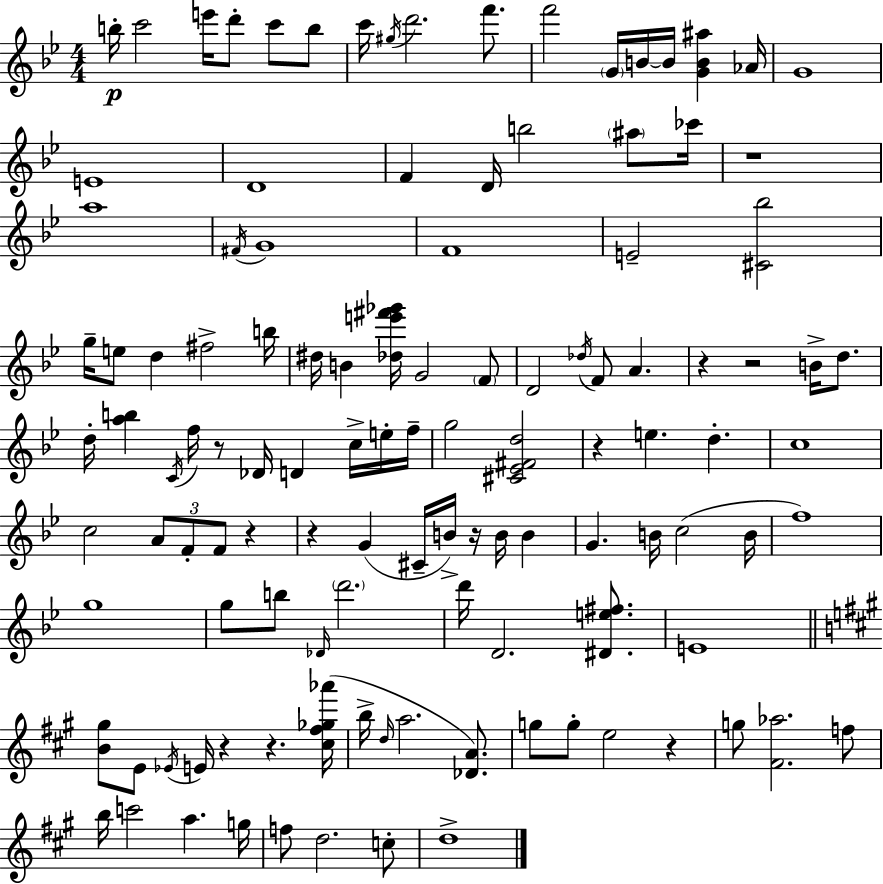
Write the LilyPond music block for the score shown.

{
  \clef treble
  \numericTimeSignature
  \time 4/4
  \key g \minor
  b''16-.\p c'''2 e'''16 d'''8-. c'''8 b''8 | c'''16 \acciaccatura { gis''16 } d'''2. f'''8. | f'''2 \parenthesize g'16 b'16~ b'16 <g' b' ais''>4 aes'16 | g'1 | \break e'1 | d'1 | f'4 d'16 b''2 \parenthesize ais''8 ces'''16 | r1 | \break a''1 | \acciaccatura { fis'16 } g'1 | f'1 | e'2-- <cis' bes''>2 | \break g''16-- e''8 d''4 fis''2-> b''16 | dis''16 b'4 <des'' e''' fis''' ges'''>16 g'2 \parenthesize f'8 | d'2 \acciaccatura { des''16 } f'8 a'4. | r4 r2 b'16-> d''8. | \break d''16-. <a'' b''>4 \acciaccatura { c'16 } f''16 r8 des'16 d'4 c''16-> e''16-. f''16-- | g''2 <cis' ees' fis' d''>2 | r4 e''4. d''4.-. | c''1 | \break c''2 \tuplet 3/2 { a'8 f'8-. f'8 } r4 | r4 g'4( cis'16-- b'16->) r16 b'16 b'4 | g'4. b'16 c''2( b'16 | f''1) | \break g''1 | g''8 b''8 \grace { des'16 } \parenthesize d'''2. | d'''16 d'2. <dis' e'' fis''>8. | e'1 | \break \bar "||" \break \key a \major <b' gis''>8 e'8 \acciaccatura { ees'16 } e'16 r4 r4. <cis'' fis'' ges'' aes'''>16( | b''16-> \grace { d''16 } a''2. <des' a'>8.) | g''8 g''8-. e''2 r4 | g''8 <fis' aes''>2. f''8 | \break b''16 c'''2 a''4. g''16 | f''8 d''2. c''8-. | d''1-> | \bar "|."
}